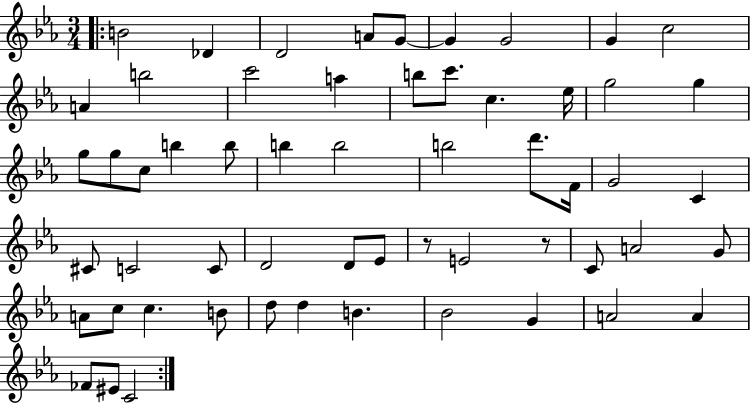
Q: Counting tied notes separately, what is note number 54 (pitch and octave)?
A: E#4